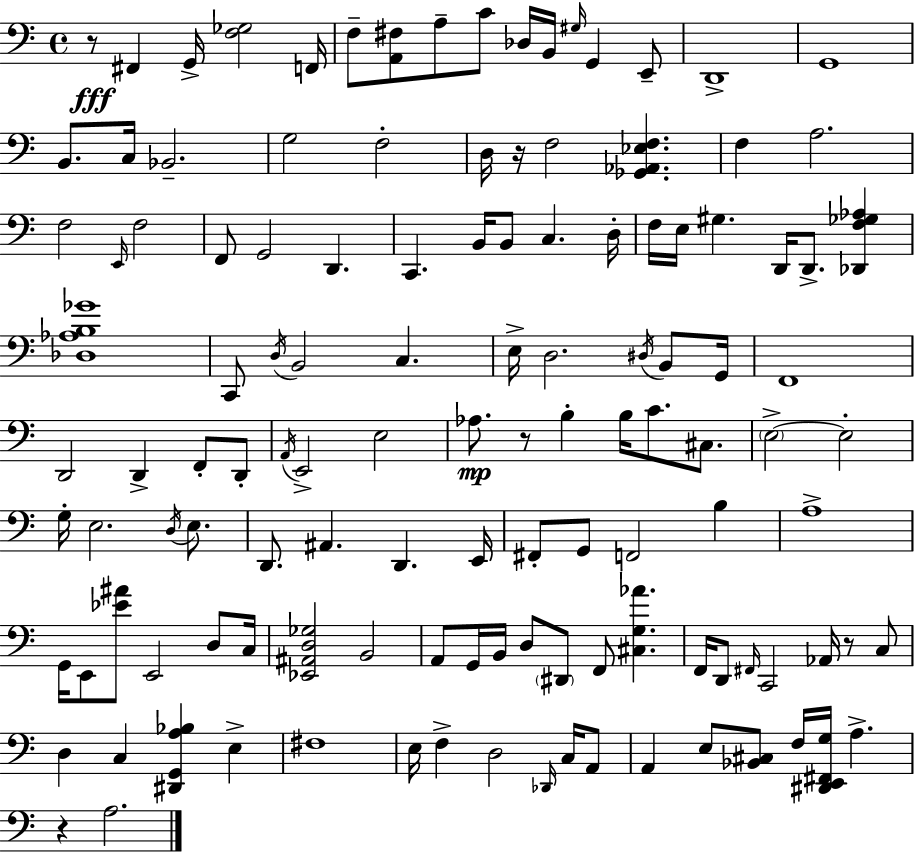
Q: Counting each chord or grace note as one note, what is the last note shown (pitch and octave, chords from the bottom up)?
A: A3